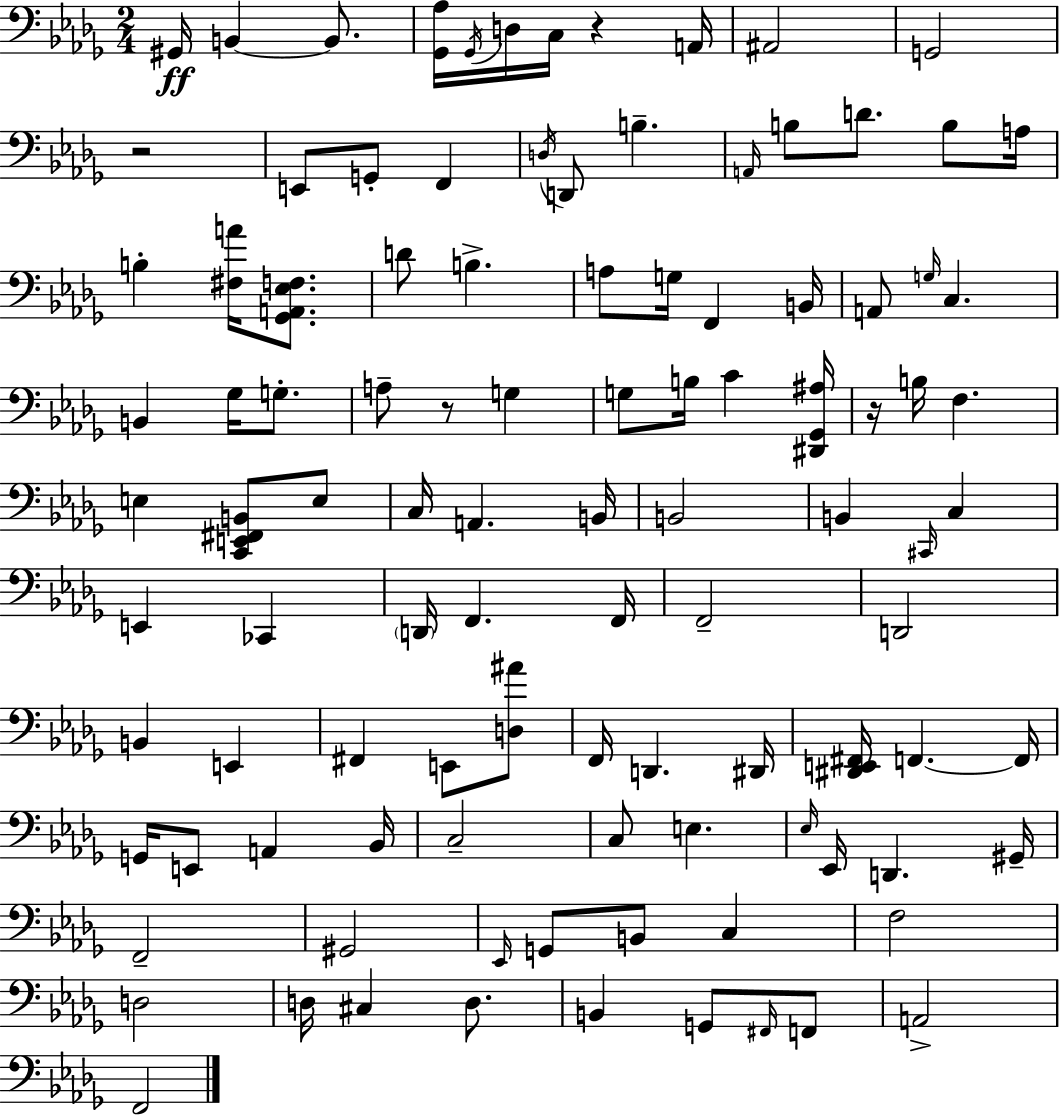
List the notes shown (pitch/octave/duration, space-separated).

G#2/s B2/q B2/e. [Gb2,Ab3]/s {Gb2/s} D3/s C3/s R/q A2/s A#2/h G2/h R/h E2/e G2/e F2/q {D3/s} D2/e B3/q. {A2/s} B3/e D4/e. B3/e A3/s B3/q [F#3,A4]/s [Gb2,A2,Eb3,F3]/e. D4/e B3/q. A3/e G3/s F2/q B2/s A2/e {G3/s} C3/q. B2/q Gb3/s G3/e. A3/e R/e G3/q G3/e B3/s C4/q [D#2,Gb2,A#3]/s R/s B3/s F3/q. E3/q [C2,E2,F#2,B2]/e E3/e C3/s A2/q. B2/s B2/h B2/q {C#2/s} C3/q E2/q Cb2/q D2/s F2/q. F2/s F2/h D2/h B2/q E2/q F#2/q E2/e [D3,A#4]/e F2/s D2/q. D#2/s [D#2,E2,F#2]/s F2/q. F2/s G2/s E2/e A2/q Bb2/s C3/h C3/e E3/q. {Eb3/s} Eb2/s D2/q. G#2/s F2/h G#2/h {Eb2/s} G2/e B2/e C3/q F3/h D3/h D3/s C#3/q D3/e. B2/q G2/e {F#2/s} F2/e A2/h F2/h